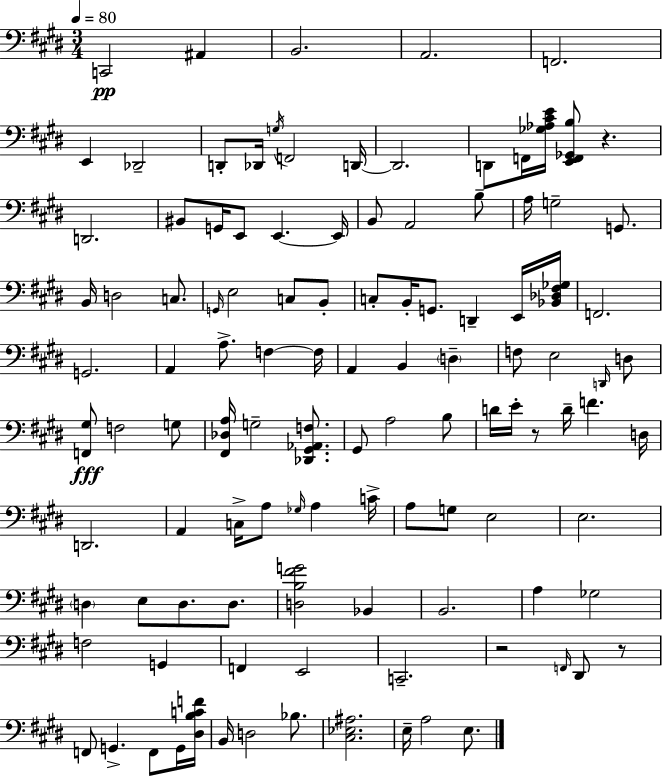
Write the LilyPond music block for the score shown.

{
  \clef bass
  \numericTimeSignature
  \time 3/4
  \key e \major
  \tempo 4 = 80
  c,2\pp ais,4 | b,2. | a,2. | f,2. | \break e,4 des,2-- | d,8-. des,16 \acciaccatura { g16 } f,2 d,16~ | d,2. | d,8 f,16 <ges aes cis' e'>16 <e, f, ges, b>8 r4. | \break d,2. | bis,8 g,16 e,8 e,4.~ e,16 | b,8 a,2 b8-- | a16 g2-- g,8. | \break b,16 d2 c8. | \grace { g,16 } e2 c8 b,8-. | c8-. b,16-. g,8. d,4-- e,16 <bes, des fis ges>16 | f,2. | \break g,2. | a,4 a8.-> f4~ f16 | a,4 b,4 \parenthesize d4-- | f8 e2 \grace { d,16 } d8 | \break <f, gis>8\fff f2 g8 | <fis, des a>16 g2-- <des, gis, aes, f>8. | gis,8 a2 b8 | d'16 e'16-. r8 d'16-- f'4. d16 | \break d,2. | a,4 c16-> a8 \grace { ges16 } a4 c'16-> | a8 g8 e2 | e2. | \break \parenthesize d4 e8 d8. d8. | <d b fis' g'>2 bes,4 | b,2. | a4 ges2 | \break f2 g,4 | f,4 e,2 | c,2.-- | r2 \grace { f,16 } dis,8 r8 | \break f,8 g,4.-> f,8 g,16 <dis b c' f'>16 | b,16 d2 bes8. | <cis ees ais>2. | e16-- a2 e8. | \break \bar "|."
}